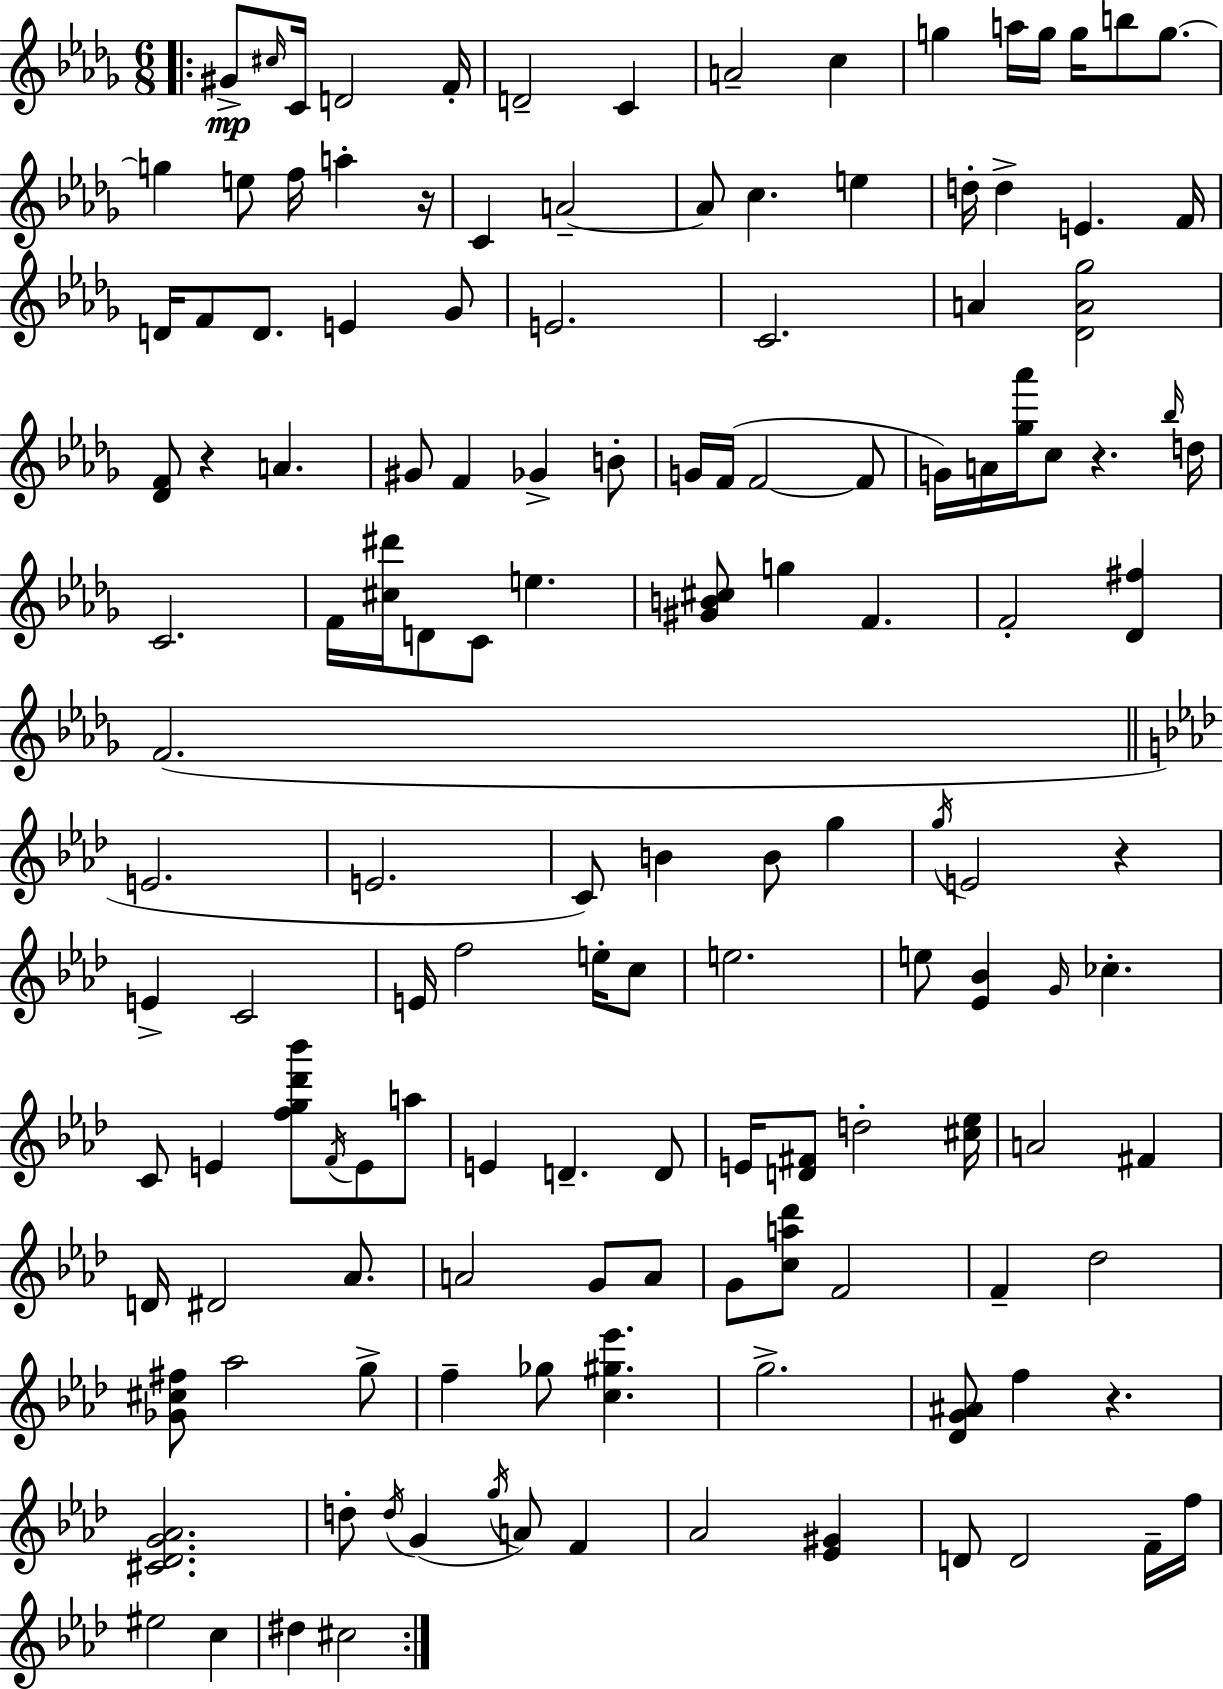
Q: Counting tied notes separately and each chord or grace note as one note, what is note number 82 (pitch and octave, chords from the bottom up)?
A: [Eb4,Bb4]